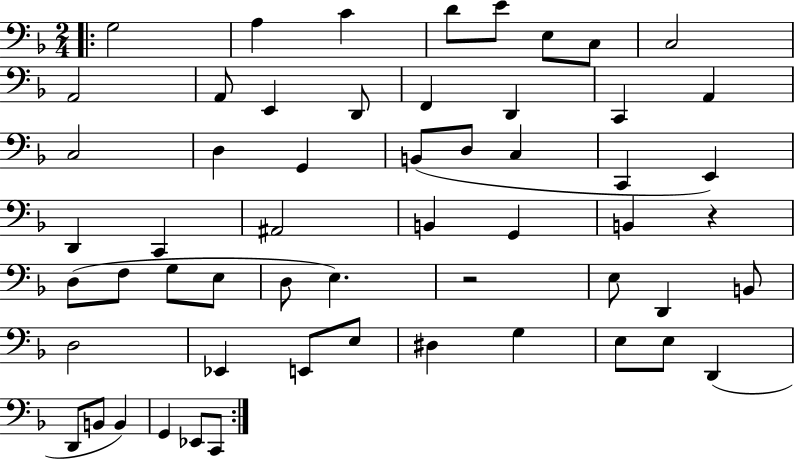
X:1
T:
M:2/4
L:1/8
K:F clef=bass
|: G,4 | A,2 C2 | D E E, C, | C,4 |
A,,4 | A,, E,,2 D,, | F,,2 D,,2 | C,,2 A,,2 |
C,4 | D,2 G,,2 | (=B,, D, C,2 | C,,2 E,,2) |
D,,2 C,,2 | ^A,,4 | =B,,2 G,,2 | =B,,2 z2 |
(D, F, G, E, | D, E,3) | z4 | E, D,,2 =B,, |
D,4 | _E,,2 =E,, =E, | ^D,2 G,2 | E, E, (D,,2 |
D,, =B,, =B,,2) | G,,2 _E,, C,, :|